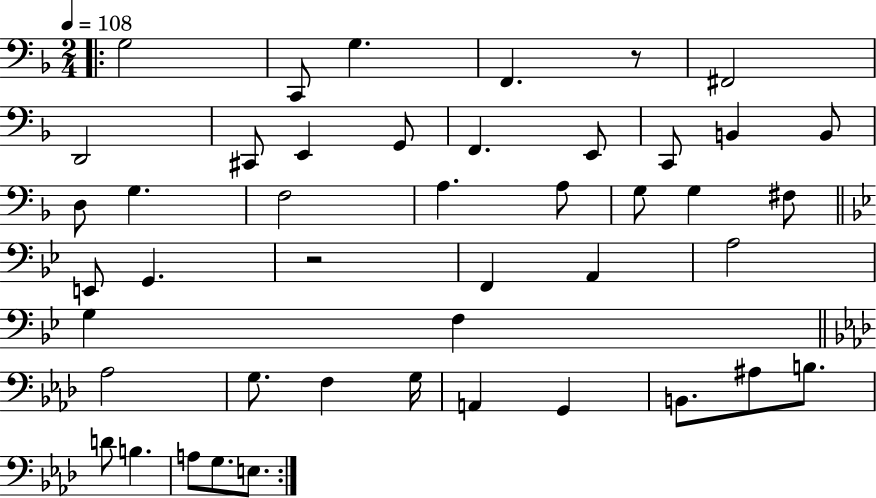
X:1
T:
M:2/4
L:1/8
Q:1/4=108
K:F clef=bass
|: G,4 | C,, G,3 | F,,3 z | ^F,,4 |
D,,4 | ^C,, E,,2 G,, | F,,3 E,, | C,, =B,,2 =B,, |
D, G,3 | F,4 | A,3 A, | G, G,2 ^F, ||
K:Bb clef=bass
=E,, G,,3 | z4 | F,,2 A,,2 | A,4 |
G,2 F,2 ||
K:Ab clef=bass
A,4 | G,3/2 F,2 G,/2 | =A,,2 G,,2 | =B,,3/2 ^A, =B,3/2 |
=D =B,3 | =A, G,3/2 =E,3/2 :|